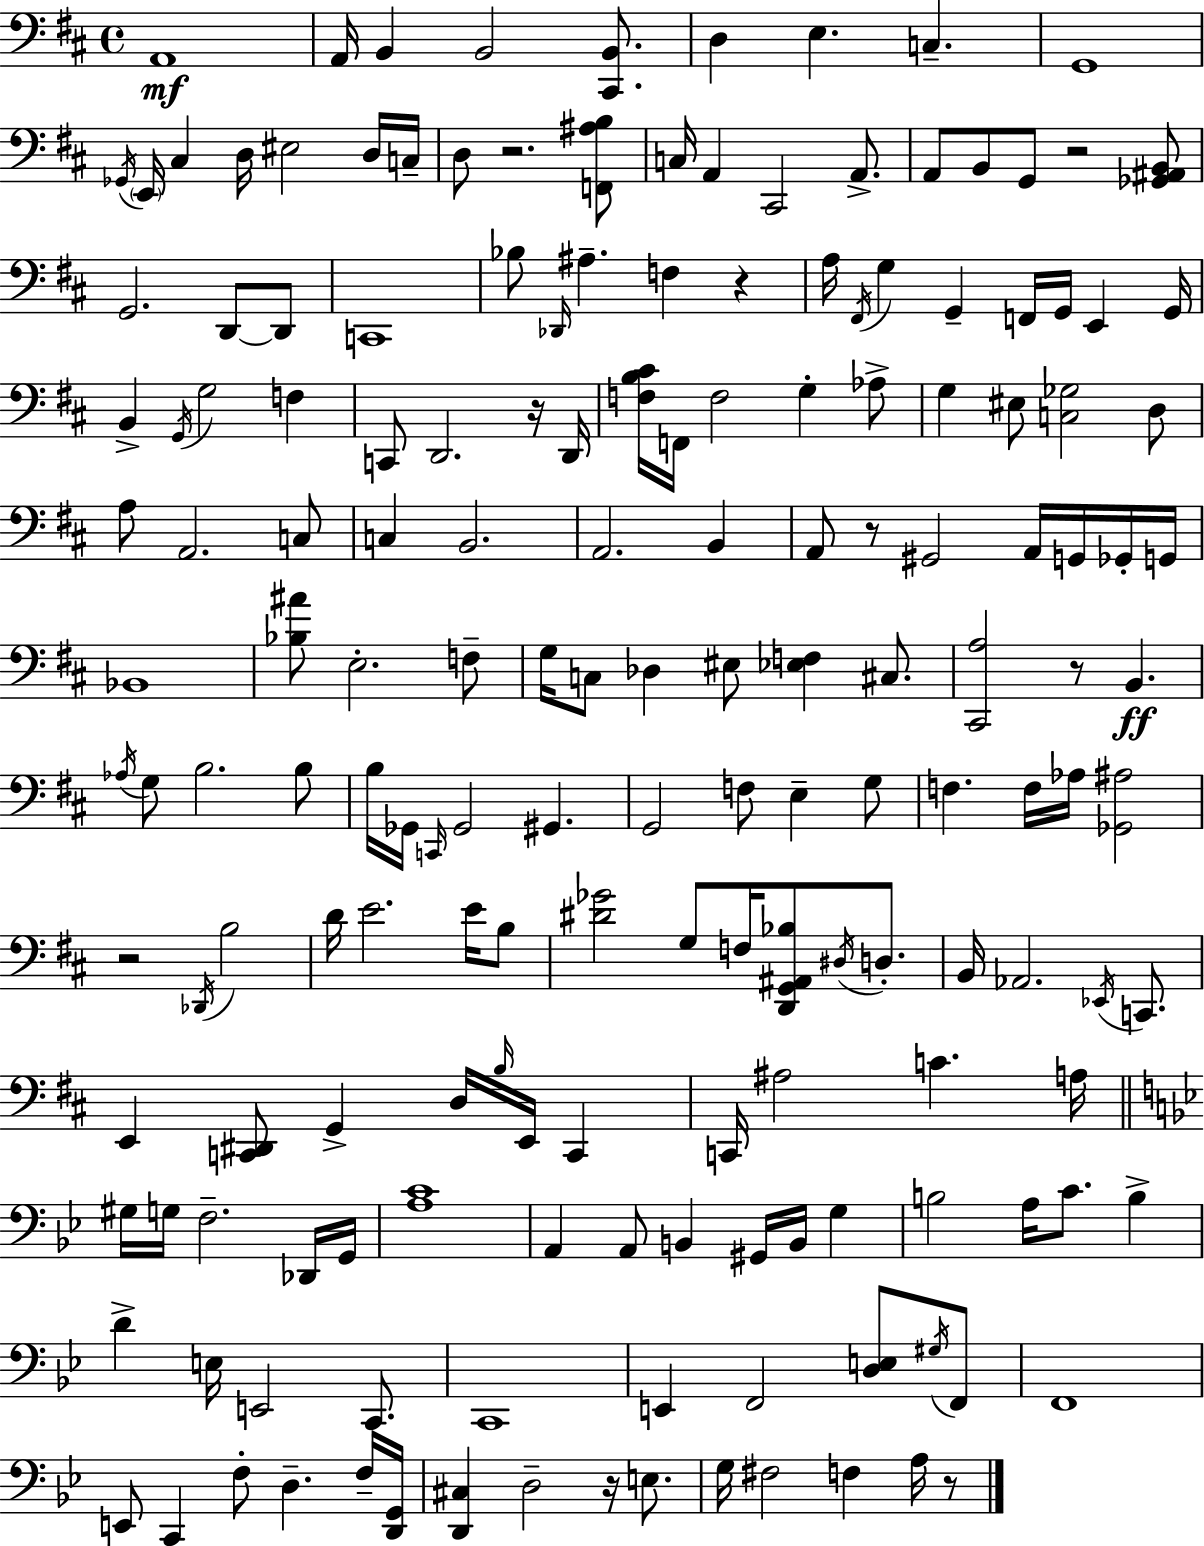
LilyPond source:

{
  \clef bass
  \time 4/4
  \defaultTimeSignature
  \key d \major
  a,1\mf | a,16 b,4 b,2 <cis, b,>8. | d4 e4. c4.-- | g,1 | \break \acciaccatura { ges,16 } \parenthesize e,16 cis4 d16 eis2 d16 c16-- | d8 r2. <f, ais b>8 | c16 a,4 cis,2 a,8.-> | a,8 b,8 g,8 r2 <ges, ais, b,>8 | \break g,2. d,8~ d,8 | c,1 | bes8 \grace { des,16 } ais4.-- f4 r4 | a16 \acciaccatura { fis,16 } g4 g,4-- f,16 g,16 e,4 g,16 | \break b,4-> \acciaccatura { g,16 } g2 f4 | c,8 d,2. r16 d,16 | <f b cis'>16 f,16 f2 g4-. aes8-> | g4 eis8 <c ges>2 d8 | \break a8 a,2. c8 | c4 b,2. | a,2. b,4 | a,8 r8 gis,2 a,16 g,16 ges,16-. g,16 | \break bes,1 | <bes ais'>8 e2.-. f8-- | g16 c8 des4 eis8 <ees f>4 cis8. | <cis, a>2 r8 b,4.\ff | \break \acciaccatura { aes16 } g8 b2. b8 | b16 ges,16 \grace { c,16 } ges,2 gis,4. | g,2 f8 e4-- g8 | f4. f16 aes16 <ges, ais>2 | \break r2 \acciaccatura { des,16 } b2 | d'16 e'2. e'16 b8 | <dis' ges'>2 g8 f16 <d, g, ais, bes>8 \acciaccatura { dis16 } d8.-. | b,16 aes,2. \acciaccatura { ees,16 } c,8. | \break e,4 <c, dis,>8 g,4-> d16 \grace { b16 } e,16 c,4 | c,16 ais2 c'4. a16 | \bar "||" \break \key bes \major gis16 g16 f2.-- des,16 g,16 | <a c'>1 | a,4 a,8 b,4 gis,16 b,16 g4 | b2 a16 c'8. b4-> | \break d'4-> e16 e,2 c,8. | c,1 | e,4 f,2 <d e>8 \acciaccatura { gis16 } f,8 | f,1 | \break e,8 c,4 f8-. d4.-- f16-- <d, g,>16 | <d, cis>4 d2-- r16 e8. | g16 fis2 f4 a16 r8 | \bar "|."
}